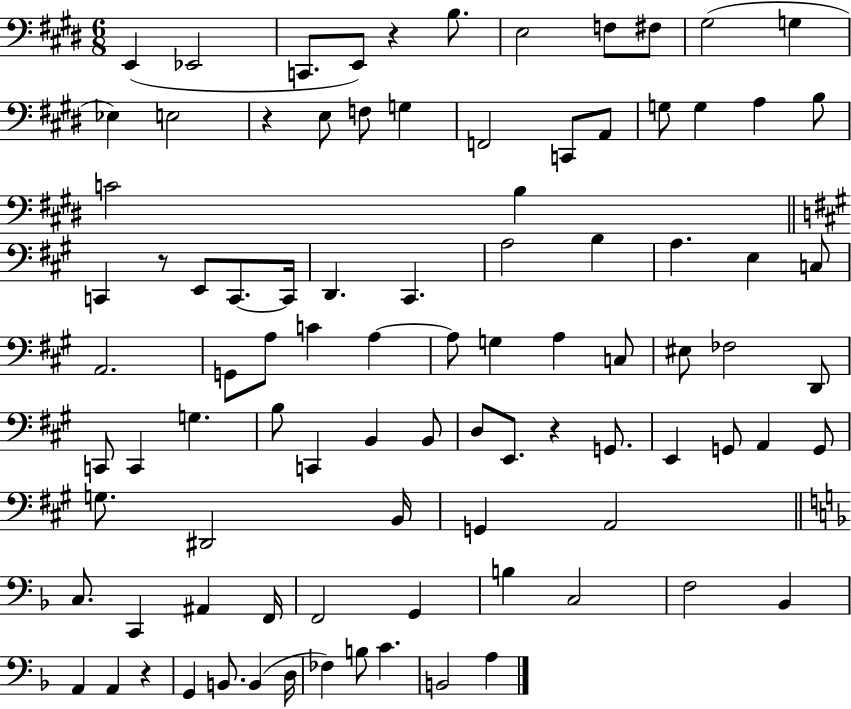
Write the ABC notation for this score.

X:1
T:
M:6/8
L:1/8
K:E clef=bass
(E,,2 _E,,4 | =C,,3/2 E,,) z2 B,3/2 | E,4 =F, ^F, | (G,4 =G,2 |
_E,2) =E,4 | z2 E, =F, =G,2 | =F,,4 =C,, A,, | =G, =G,2 A,2 B, |
=C4 B,2 ||
K:A clef=bass
=C,,2 z E,, =C,,3/2- =C,,/2 | D,,3 C,,3 | A,4 B,2 | A,3 E,2 =C, |
A,,6 | =G,, A, =C2 A,2- | A, =G,2 A,2 =C, | ^E, _F,4 D,, |
=C,, =C,,2 =G,3 | B, =C,,2 B,,2 B,, | D, E,,3/2 z2 =G,,3/2 | E,,2 =G,, A,,2 =G,, |
=G,3/2 ^D,,4 B,,/2 | =G,,2 A,,4 ||
K:Dm clef=bass
C,3/2 C,,2 ^A,,2 F,,/2 | F,,4 G,,2 | =B,2 C,4 | F,4 B,,2 |
A,,2 A,,2 z2 | G,,2 =B,,3/2 (=B,,2 D,/2 | _F,2) =B, C3 | =B,,4 A,2 |]